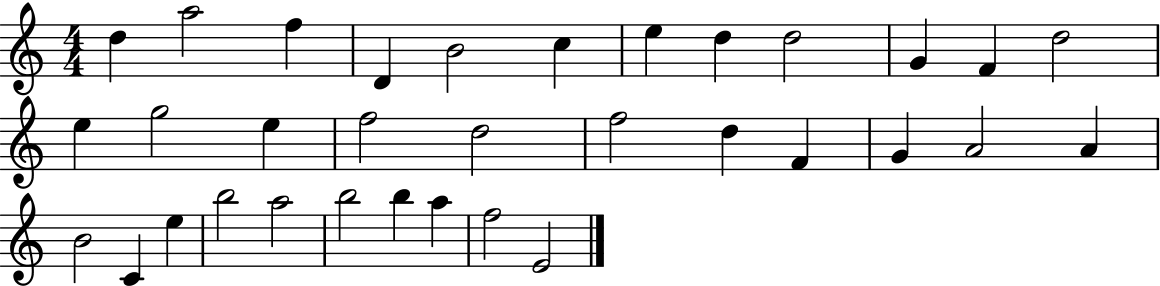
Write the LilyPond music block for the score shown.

{
  \clef treble
  \numericTimeSignature
  \time 4/4
  \key c \major
  d''4 a''2 f''4 | d'4 b'2 c''4 | e''4 d''4 d''2 | g'4 f'4 d''2 | \break e''4 g''2 e''4 | f''2 d''2 | f''2 d''4 f'4 | g'4 a'2 a'4 | \break b'2 c'4 e''4 | b''2 a''2 | b''2 b''4 a''4 | f''2 e'2 | \break \bar "|."
}